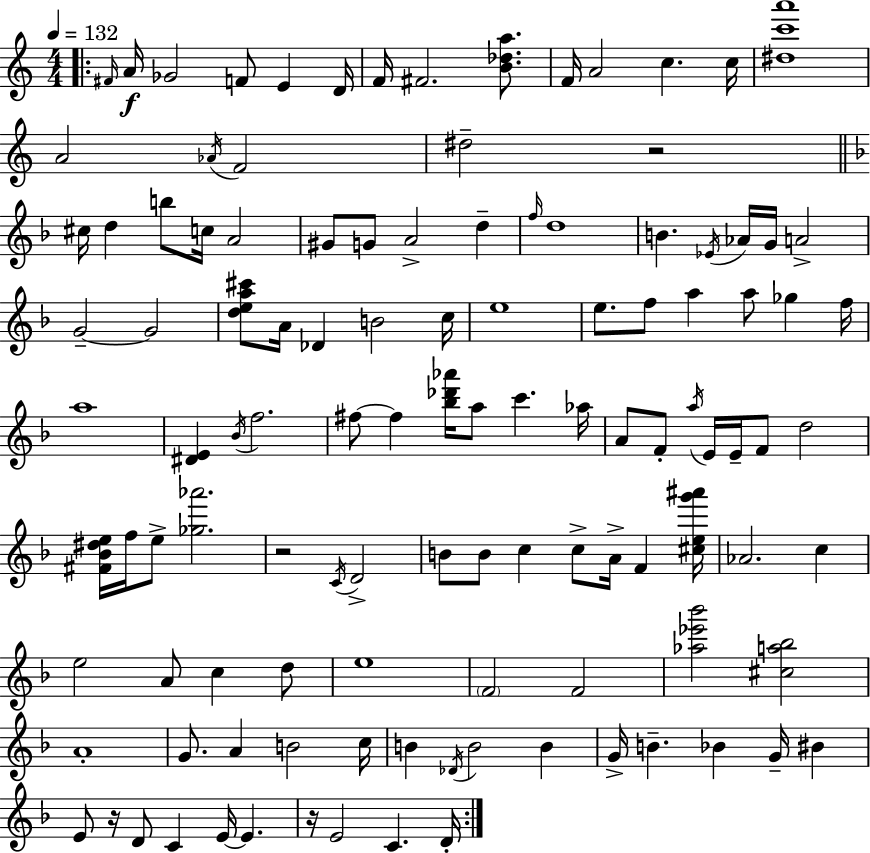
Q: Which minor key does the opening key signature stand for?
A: A minor